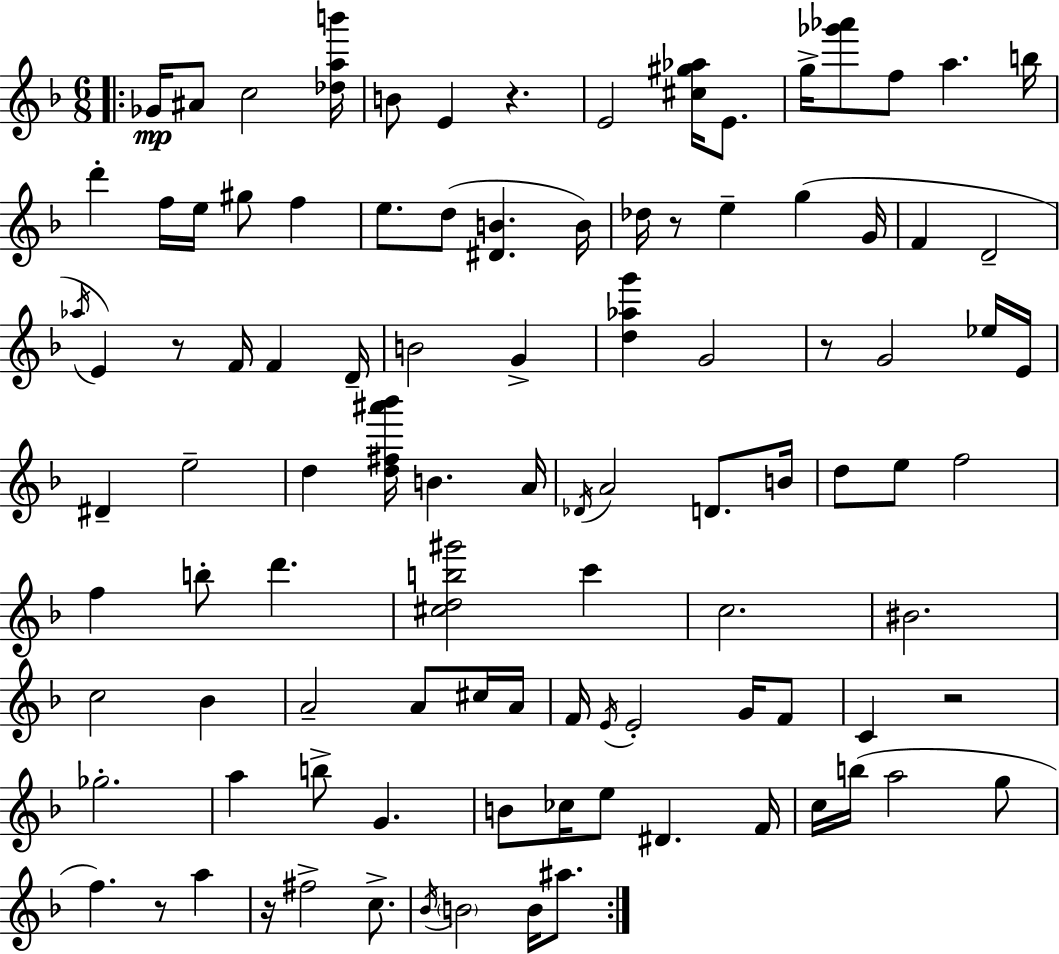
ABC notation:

X:1
T:
M:6/8
L:1/8
K:Dm
|: !mp!_G/2 ^A c4 [_d=a=b']/2 | =B E2 z3 | E4 [^c^g_a]/2 E3/2 | !accent!g/2 [_g'_a'] f =a3 =b/2 |
.d'2 f/2 e/2 ^g f2 | e3/2 (d [^D=B]3 =B/2) | _d/2 z !tenuto!e2 (g2 G/2 | F2 !tenuto!D4 |
{/_a/2} E2) z F/2 F2 !tenuto!D/2 | =B4 !accent!G2 | [d_ag']2 G4 | z G4 _e/2 =E/2 |
!tenuto!^D2 !tenuto!e4 | d2 [d^f^a'b']/2 =B3 =A/2 | {/_D/2} A4 =D3/2 =B/2 | d e f4 |
f2 .=b d'3 | [^cd=b^g']4 =c'2 | c6 | ^B6 |
c4 B2 | !tenuto!A4 A ^c/2 A/2 | F/2 {/E/2} .E4 G/2 F | C2 z4 |
._g6 | a2 !accent!=b G3 | =B _c/2 e ^D3 F/2 | c/2 (=b/2 a4 g |
f3) z a2 | z/2 !accent!^f4 !accent!c3/2 | {/B/2} =B4 =B/2 ^a3/2 :|